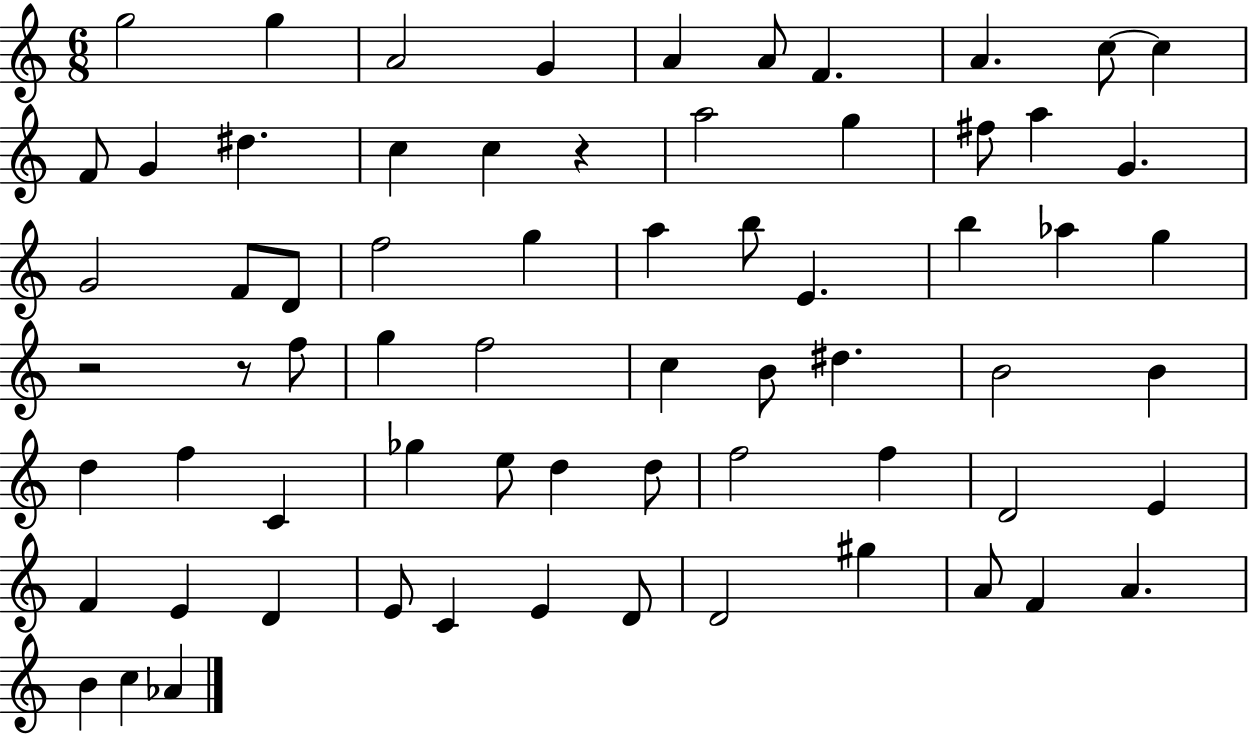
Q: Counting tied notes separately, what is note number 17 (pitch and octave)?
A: G5